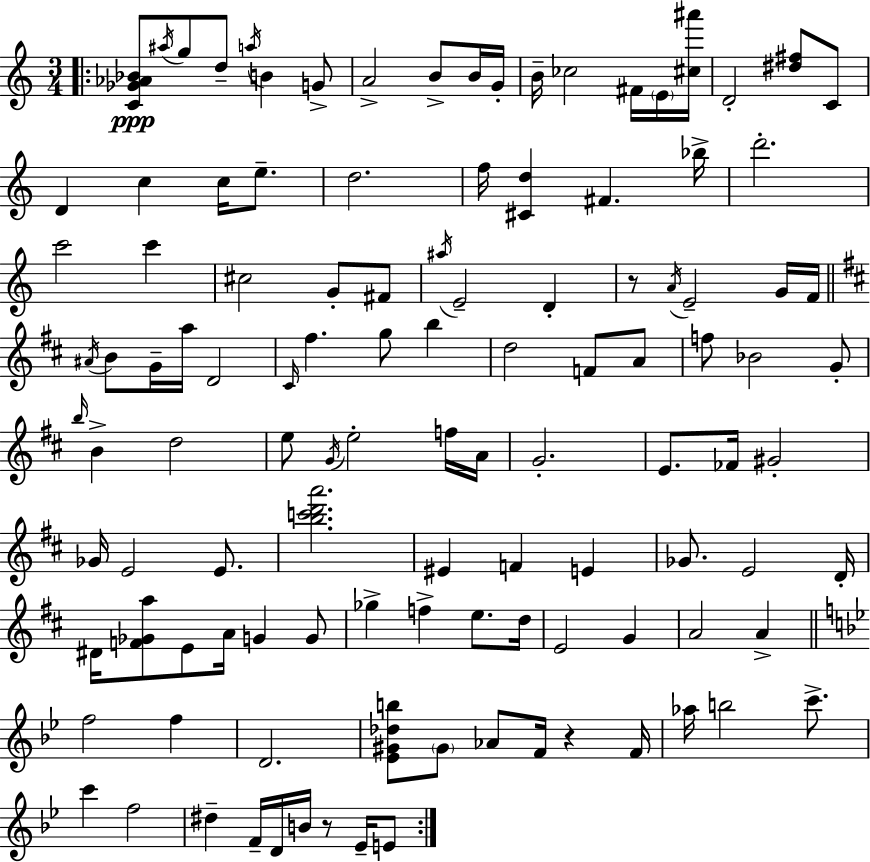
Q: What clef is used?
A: treble